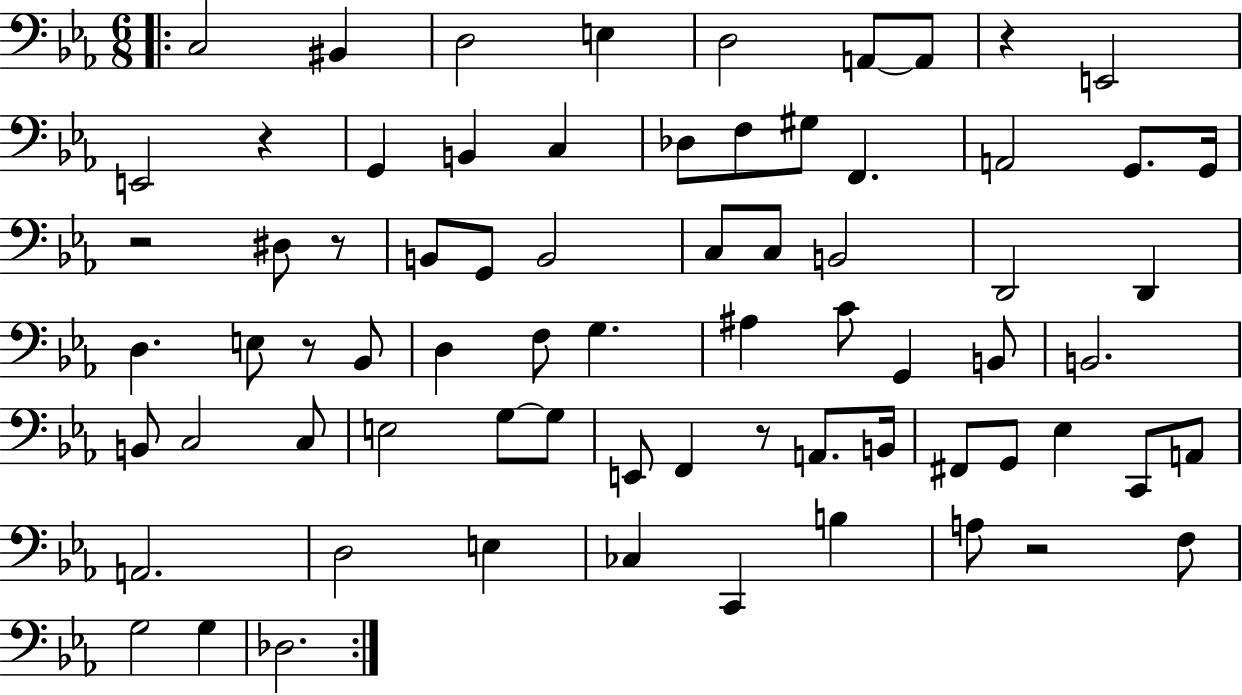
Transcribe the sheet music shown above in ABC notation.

X:1
T:
M:6/8
L:1/8
K:Eb clef=bass
|: C,4 ^B,,2 | D,4 =E,2 | D,4 =A,,- =A,, | z2 =E,,4 |
=E,,4 z2 | G,,2 =B,,2 C,2 | _D, F, ^G, F,,3 | =A,,4 G,,3/2 G,,/2 |
z4 ^D, z | =B,, G,, =B,,4 | C, C, =B,,4 | D,,4 D,,2 |
D,3 =E, z B,, | D,2 F, G,3 | ^A,2 C G,,2 =B,, | =B,,6 |
=B,, C,4 C, | =E,4 G,- G, | =E,, F,,2 z =A,,3/2 =B,,/2 | ^F,, G,, E,2 C,, =A,, |
=A,,6 | D,4 =E,2 | _C,2 =C,,2 =B,2 | =A, z4 F, |
G,4 G,2 | _D,6 :|